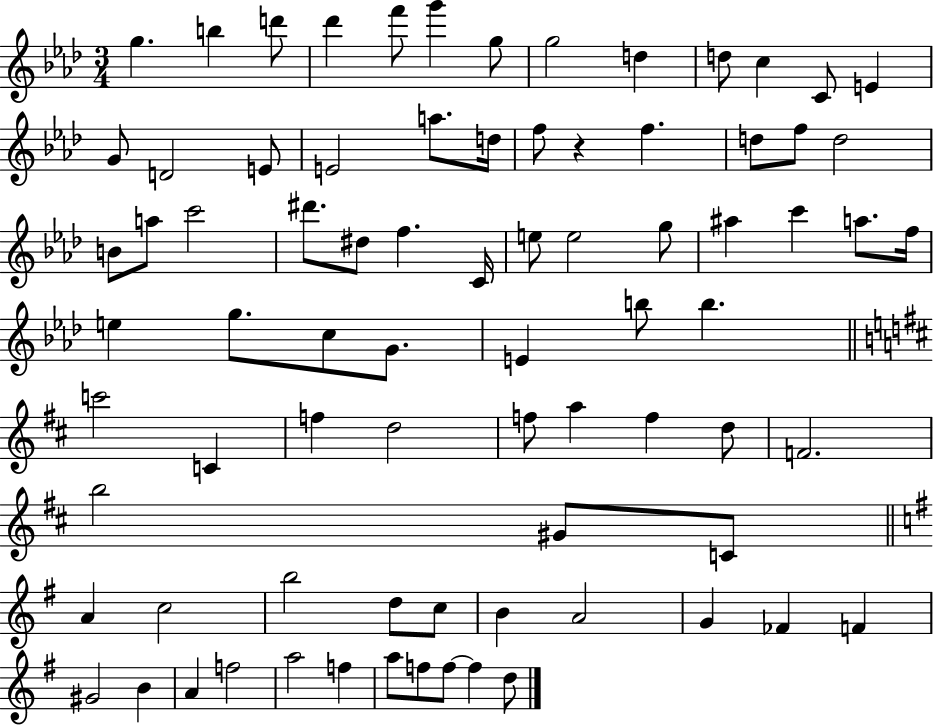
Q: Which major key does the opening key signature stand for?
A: Ab major